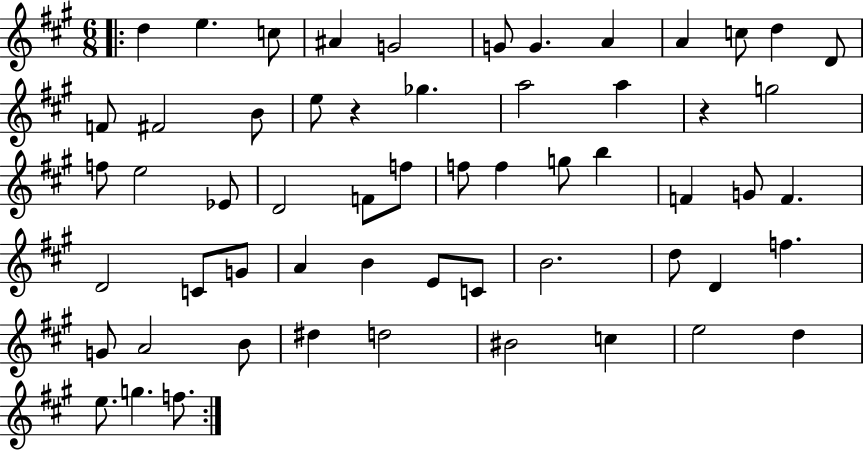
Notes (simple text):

D5/q E5/q. C5/e A#4/q G4/h G4/e G4/q. A4/q A4/q C5/e D5/q D4/e F4/e F#4/h B4/e E5/e R/q Gb5/q. A5/h A5/q R/q G5/h F5/e E5/h Eb4/e D4/h F4/e F5/e F5/e F5/q G5/e B5/q F4/q G4/e F4/q. D4/h C4/e G4/e A4/q B4/q E4/e C4/e B4/h. D5/e D4/q F5/q. G4/e A4/h B4/e D#5/q D5/h B#4/h C5/q E5/h D5/q E5/e. G5/q. F5/e.